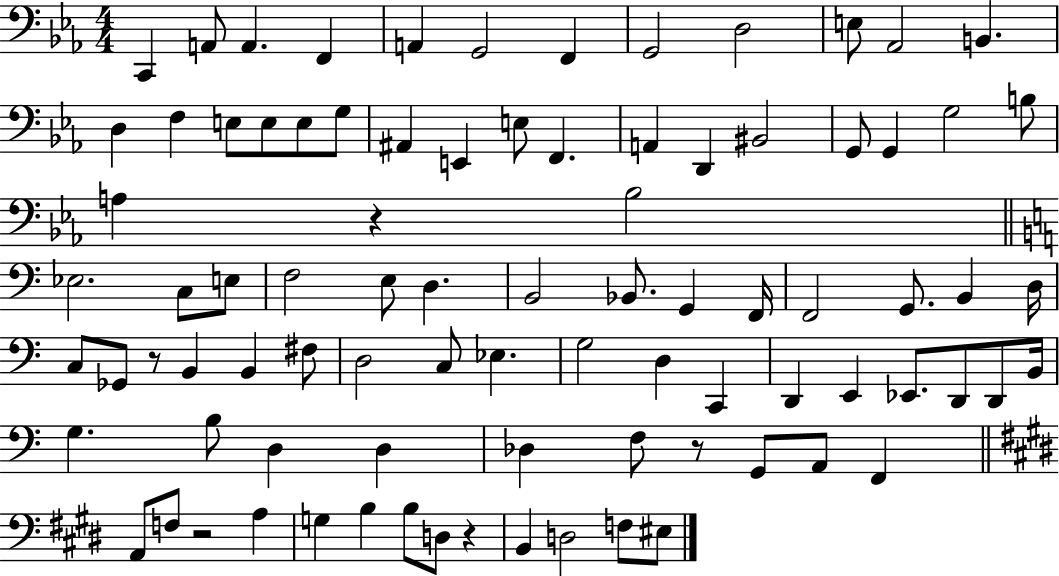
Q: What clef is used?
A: bass